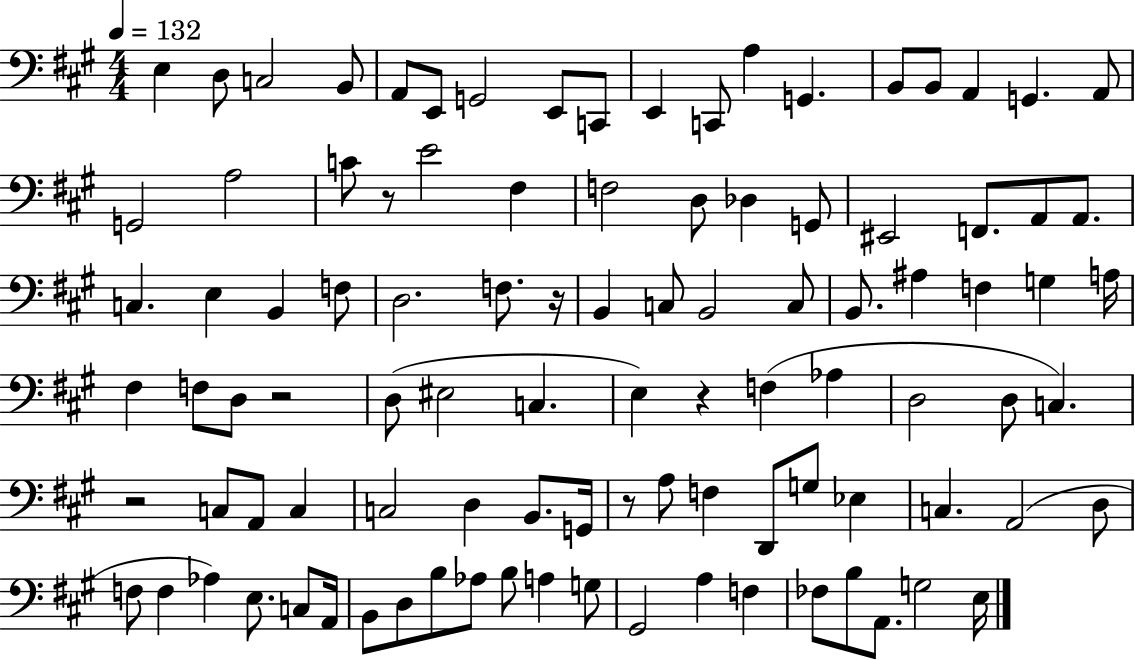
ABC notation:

X:1
T:
M:4/4
L:1/8
Q:1/4=132
K:A clef=bass
E,2 D, =C,4 B,, | A,, E,, =G,,4 E,, =C,, | E,,2 =C,, A,2 =G,,3 | B,, B,, A,,2 =G,,3 A,, |
=G,,4 A,4 | =C z E4 F,2 | =F,4 D, _D,2 =G,, | ^E,,4 =F,,3/2 A,, A,,3/2 |
=C,3 E,2 B,,2 =F, | D,6 =F,3/2 z/2 | B,,2 =C, B,,4 =C, | B,,3/2 ^A,2 =F,2 =G,2 =A,/2 |
F,2 =F, D, z4 | (D, ^E,4 =C,3 | E,2) z2 (=F,2 _A,2 | D,4 D, =C,3) |
z4 =C, A,, =C,2 | =C,4 D,2 B,,3/2 =G,,/2 | z A, =F,2 D,, =G, _E,2 | =C,3 (A,,4 D, |
=F, =F,2 _A,2) E,3/2 =C, =A,,/2 | B,, D, B, _A, B, =A,2 =G, | G,,4 A,2 =F,2 | _F, B, A,,3/2 =G,4 E,/2 |]